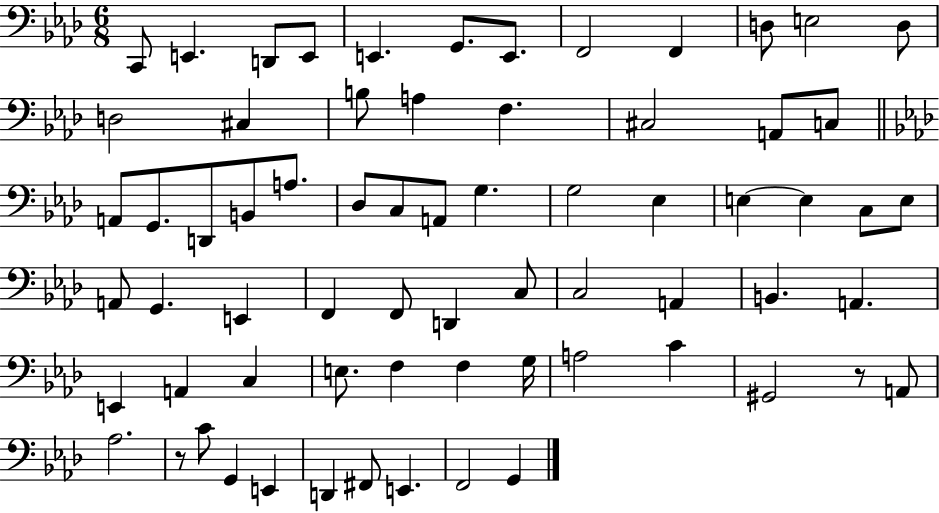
{
  \clef bass
  \numericTimeSignature
  \time 6/8
  \key aes \major
  c,8 e,4. d,8 e,8 | e,4. g,8. e,8. | f,2 f,4 | d8 e2 d8 | \break d2 cis4 | b8 a4 f4. | cis2 a,8 c8 | \bar "||" \break \key aes \major a,8 g,8. d,8 b,8 a8. | des8 c8 a,8 g4. | g2 ees4 | e4~ e4 c8 e8 | \break a,8 g,4. e,4 | f,4 f,8 d,4 c8 | c2 a,4 | b,4. a,4. | \break e,4 a,4 c4 | e8. f4 f4 g16 | a2 c'4 | gis,2 r8 a,8 | \break aes2. | r8 c'8 g,4 e,4 | d,4 fis,8 e,4. | f,2 g,4 | \break \bar "|."
}